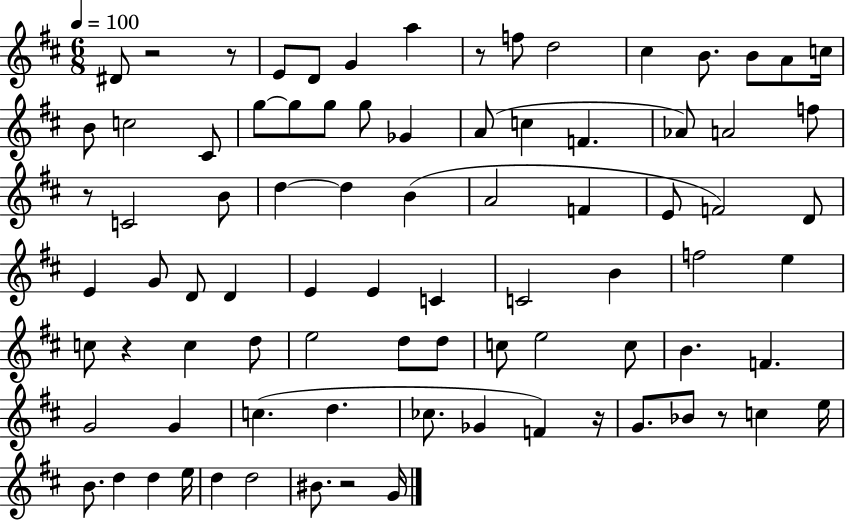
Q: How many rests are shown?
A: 8